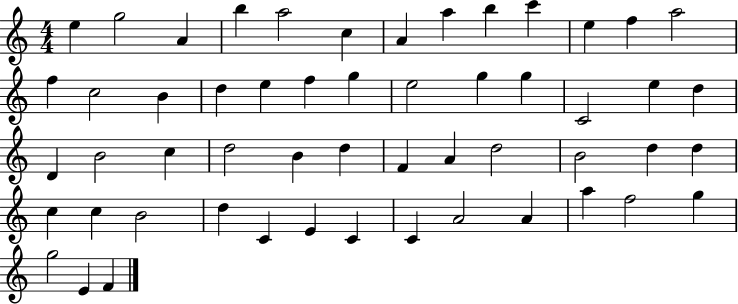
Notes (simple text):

E5/q G5/h A4/q B5/q A5/h C5/q A4/q A5/q B5/q C6/q E5/q F5/q A5/h F5/q C5/h B4/q D5/q E5/q F5/q G5/q E5/h G5/q G5/q C4/h E5/q D5/q D4/q B4/h C5/q D5/h B4/q D5/q F4/q A4/q D5/h B4/h D5/q D5/q C5/q C5/q B4/h D5/q C4/q E4/q C4/q C4/q A4/h A4/q A5/q F5/h G5/q G5/h E4/q F4/q